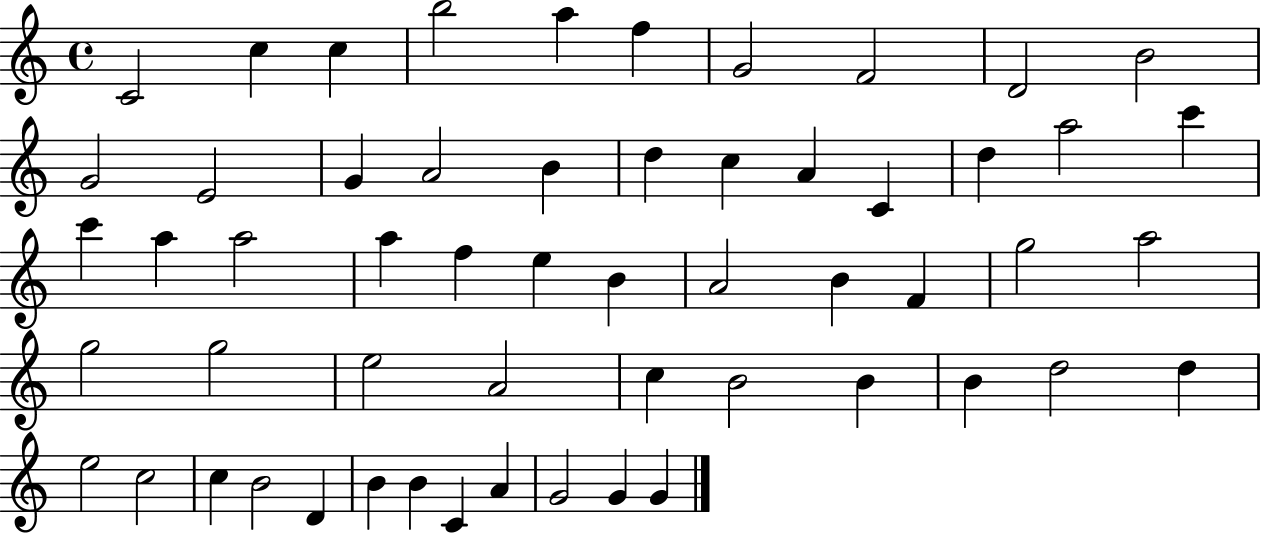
C4/h C5/q C5/q B5/h A5/q F5/q G4/h F4/h D4/h B4/h G4/h E4/h G4/q A4/h B4/q D5/q C5/q A4/q C4/q D5/q A5/h C6/q C6/q A5/q A5/h A5/q F5/q E5/q B4/q A4/h B4/q F4/q G5/h A5/h G5/h G5/h E5/h A4/h C5/q B4/h B4/q B4/q D5/h D5/q E5/h C5/h C5/q B4/h D4/q B4/q B4/q C4/q A4/q G4/h G4/q G4/q